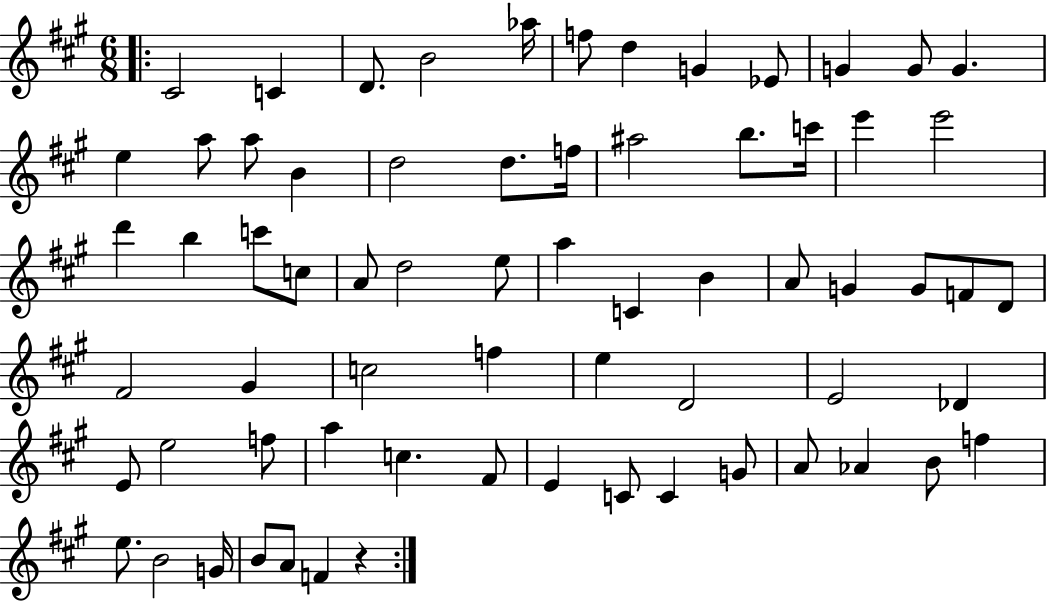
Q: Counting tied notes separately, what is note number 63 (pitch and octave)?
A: B4